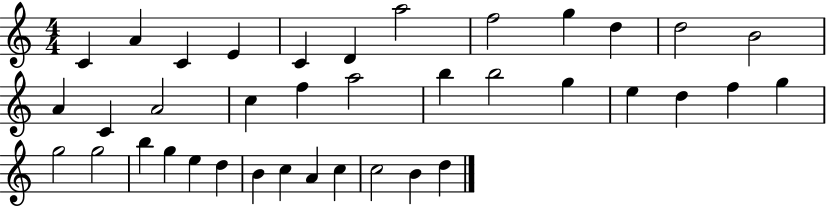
X:1
T:
M:4/4
L:1/8
K:C
C2 A2 C2 E2 | C2 D2 a4 | f4 g2 d2 | d4 B4 |
A2 C2 A4 | c2 f2 a4 | b2 b4 g2 | e2 d2 f2 g2 |
g4 g4 | b2 g2 e2 d2 | B2 c2 A2 c2 | c4 B2 d2 |]